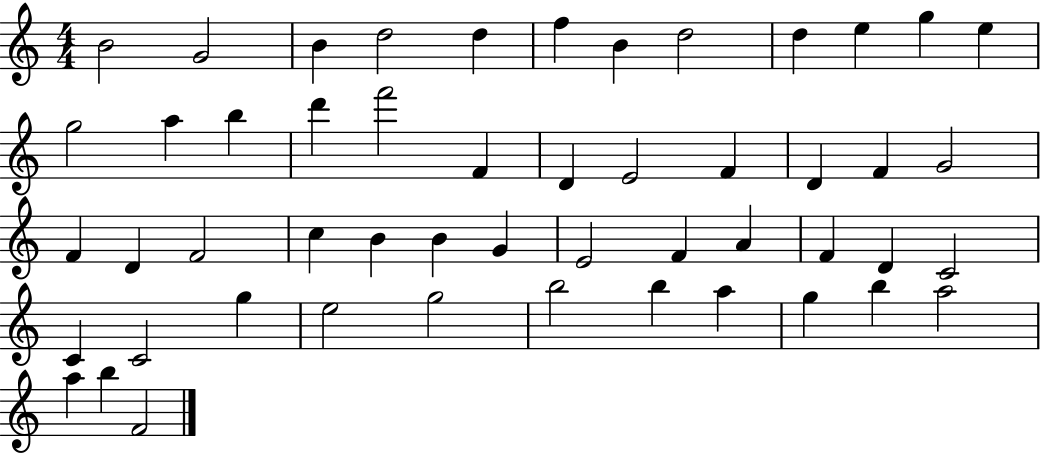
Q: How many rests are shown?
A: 0